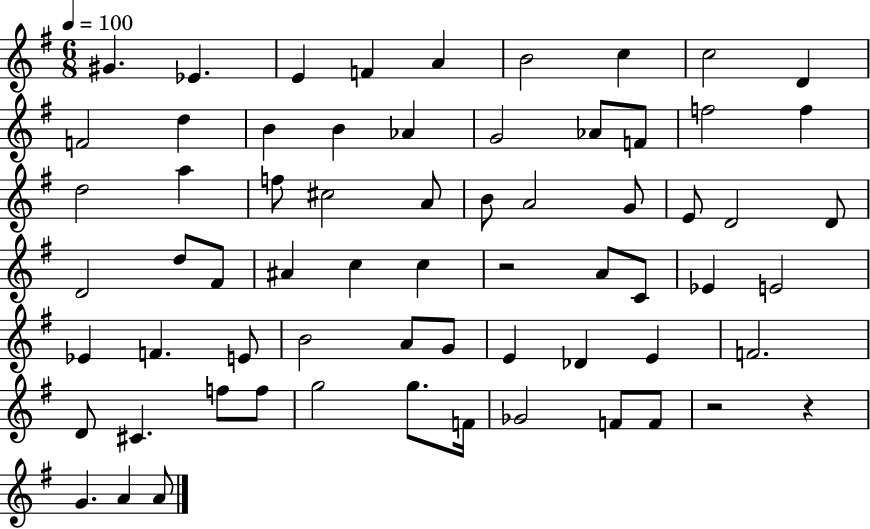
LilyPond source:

{
  \clef treble
  \numericTimeSignature
  \time 6/8
  \key g \major
  \tempo 4 = 100
  gis'4. ees'4. | e'4 f'4 a'4 | b'2 c''4 | c''2 d'4 | \break f'2 d''4 | b'4 b'4 aes'4 | g'2 aes'8 f'8 | f''2 f''4 | \break d''2 a''4 | f''8 cis''2 a'8 | b'8 a'2 g'8 | e'8 d'2 d'8 | \break d'2 d''8 fis'8 | ais'4 c''4 c''4 | r2 a'8 c'8 | ees'4 e'2 | \break ees'4 f'4. e'8 | b'2 a'8 g'8 | e'4 des'4 e'4 | f'2. | \break d'8 cis'4. f''8 f''8 | g''2 g''8. f'16 | ges'2 f'8 f'8 | r2 r4 | \break g'4. a'4 a'8 | \bar "|."
}